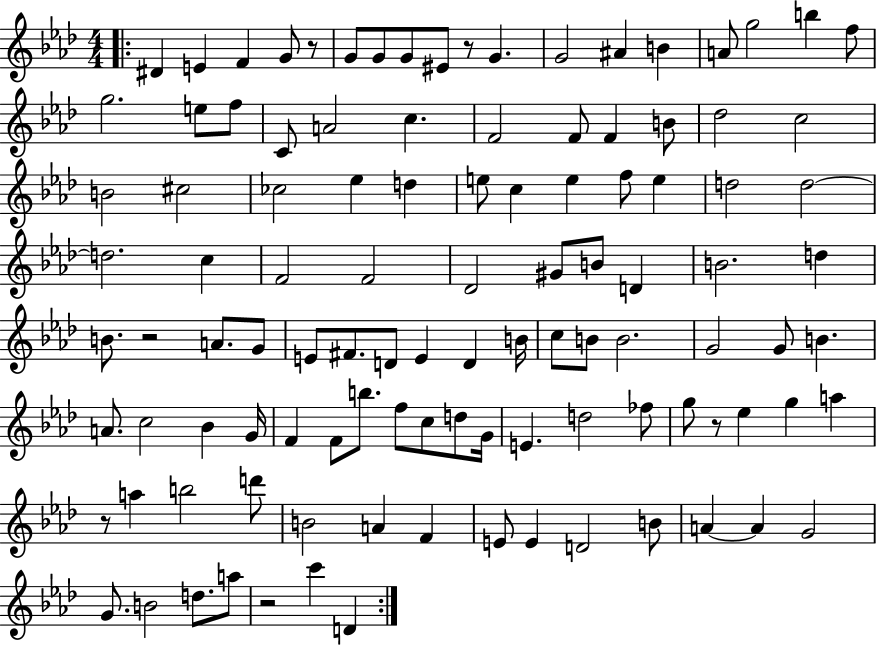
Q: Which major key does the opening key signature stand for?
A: Ab major